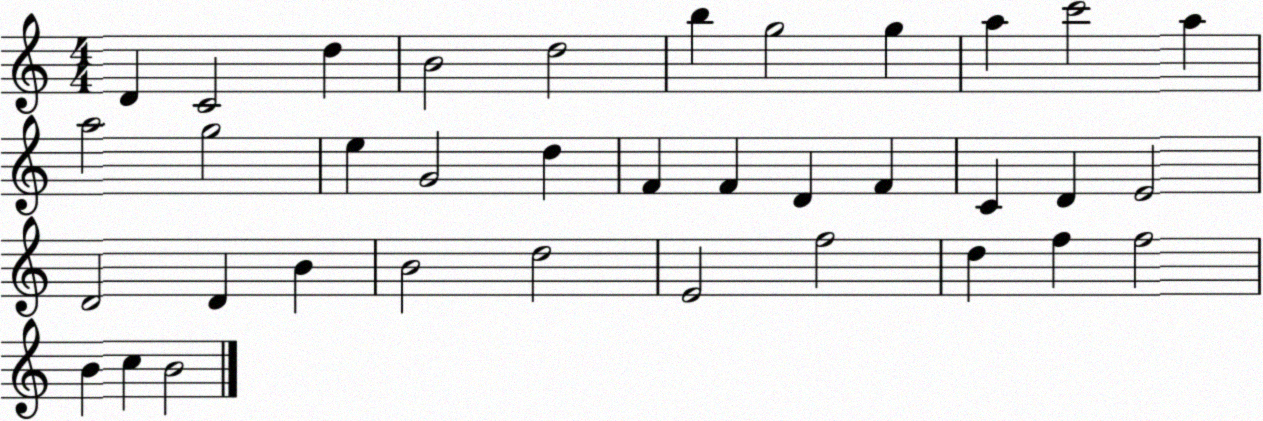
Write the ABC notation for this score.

X:1
T:
M:4/4
L:1/8
K:C
D2 C4 d2 | B4 d4 | b2 g4 g2 | a2 c'4 a2 |
a4 g4 | e2 G4 d2 | F2 F2 D2 F2 | C2 D2 E4 |
D4 D2 B2 | B4 d4 | E4 f4 | d2 f2 f4 |
B2 c2 B4 |]